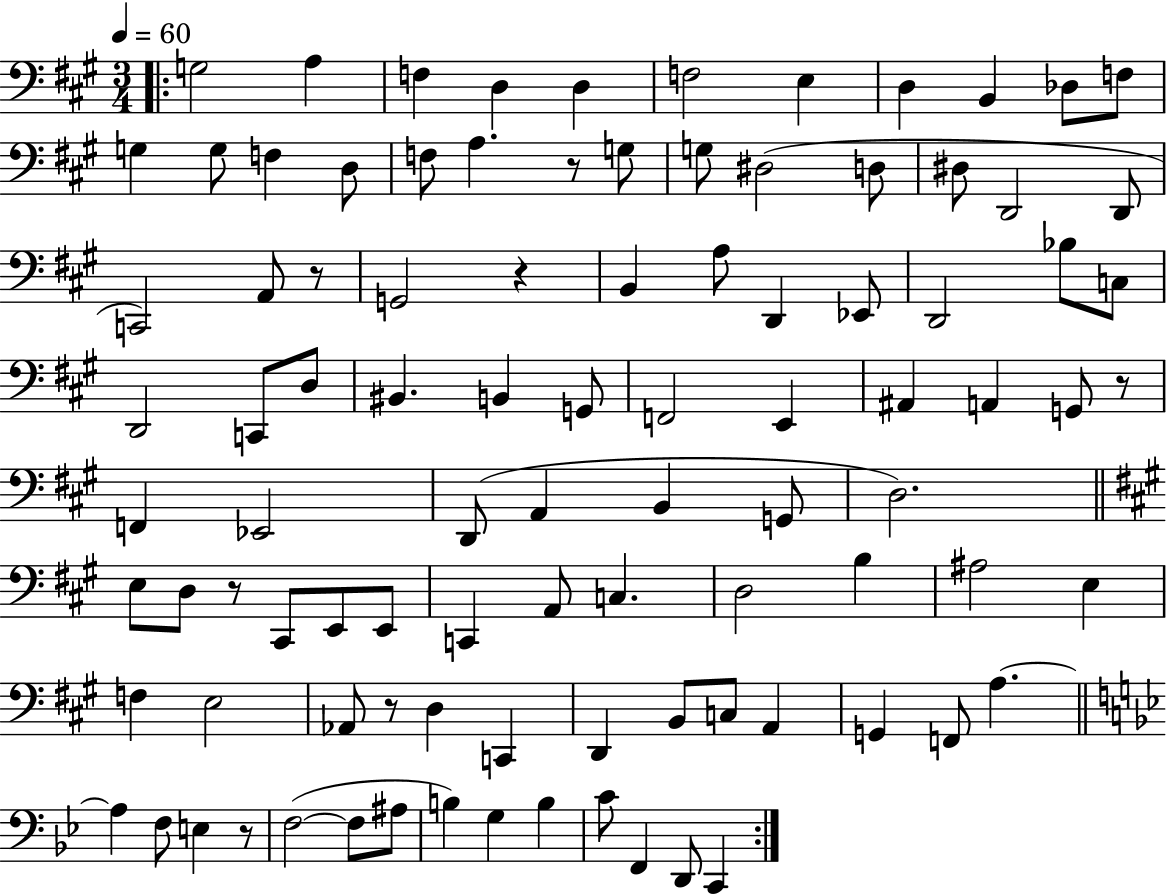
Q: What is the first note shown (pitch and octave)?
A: G3